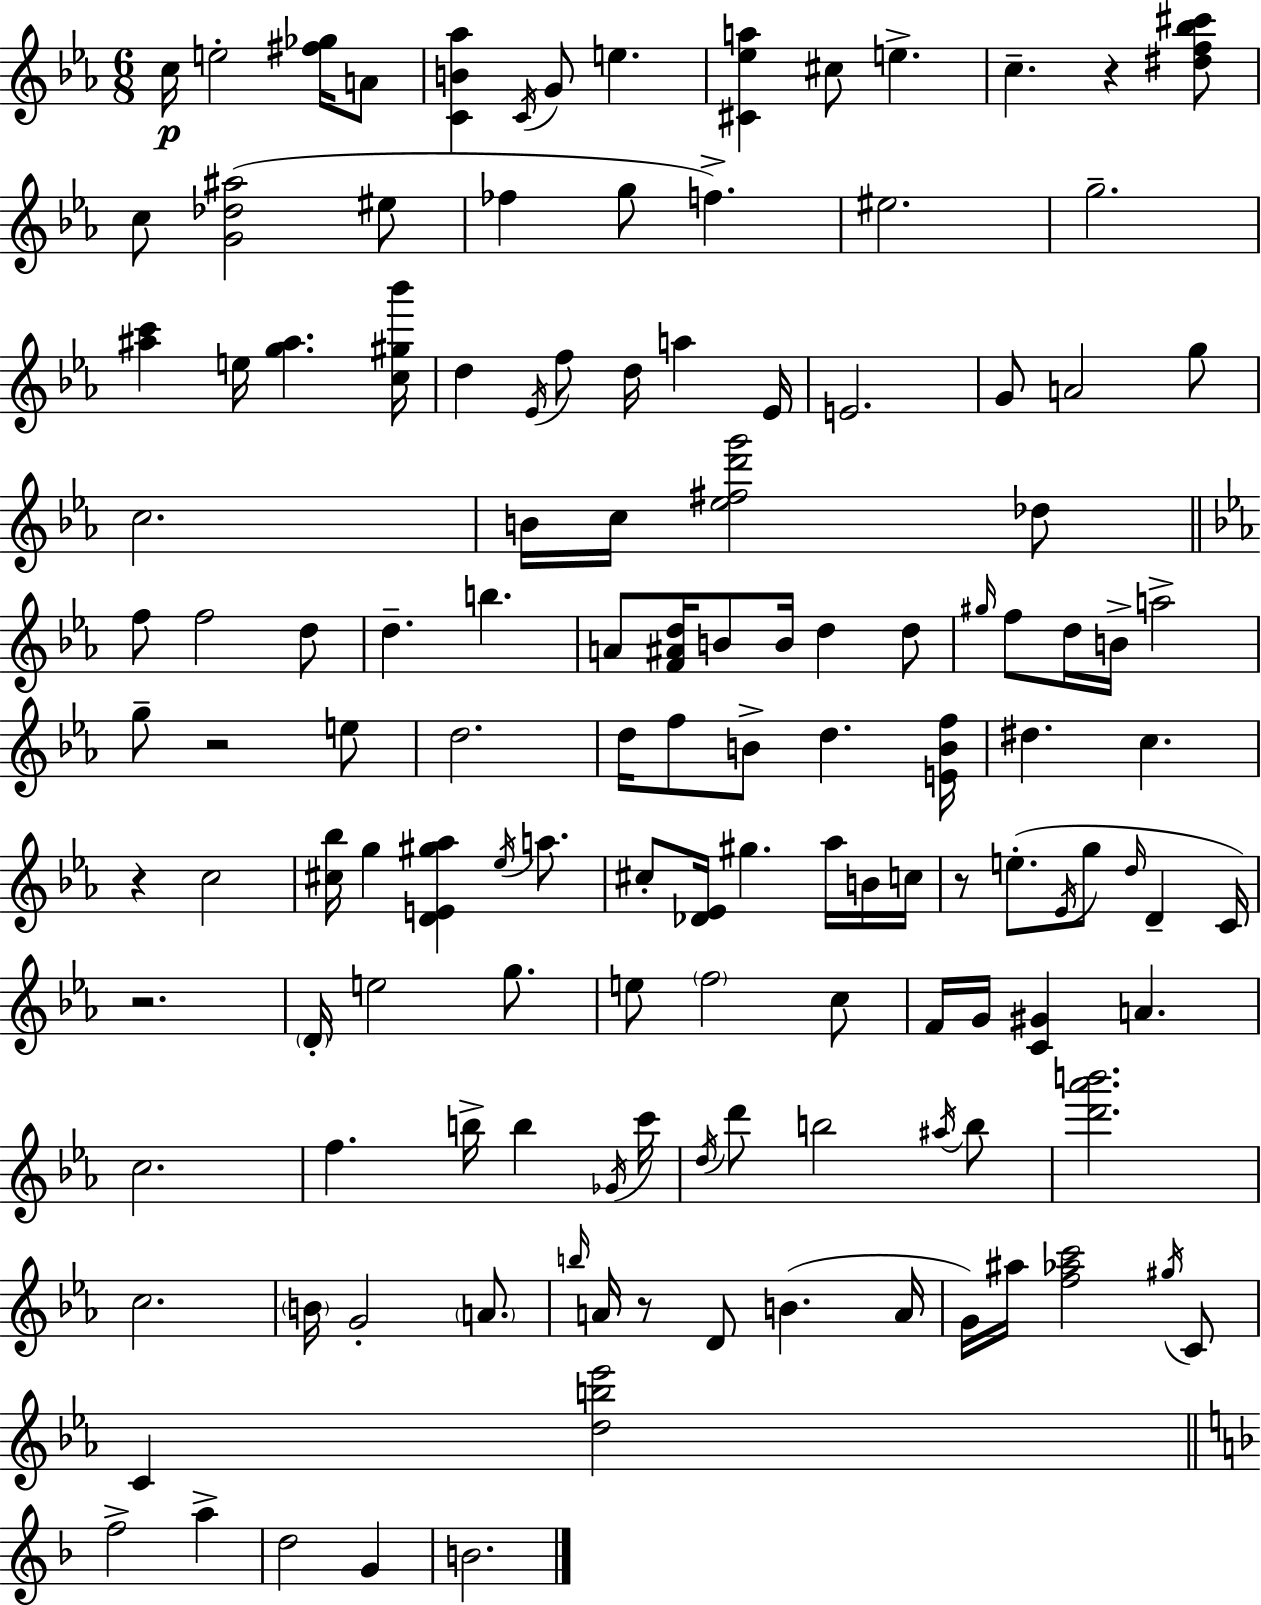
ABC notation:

X:1
T:
M:6/8
L:1/8
K:Cm
!p!c/2 .=e4 [^f_g]/2 =A | [C=Ba]2 {/C/2} G =e3 | [^Ce=a]2 ^c !accent!=e3 | !tenuto!c3 z2 [^dfb^c'] |
c ([G_d^a]4 ^e | _f2 g !accent!=f3) | ^e6 | !tenuto!g6 |
[^ac']2 =e/2 [g^a]3 [c^gb']/2 | d2 {/E/2} f d/2 =a2 E/2 | =E6 | G =A4 g |
c6 | =B/2 c/2 [e^fd'g']4 _d ||
K:Eb
f f4 d | !tenuto!d3 =b3 | =A [F^Ad]/2 =B =B/2 d2 d | {^g/2} f d/2 !accent!=B/2 !accent!=a4 |
!tenuto!g z4 =e | d6 | d/2 f !accent!=B d3 [=E=Bf]/2 | ^d3 c3 |
z2 c4 | [^cb]/2 g2 [D=E^ga]2 {/_e/2} =a3/2 | .^c [_DE]/2 ^g3 a/2 =B/2 =c/2 | z (.=e3/2 {/_E/2} g {d/2} !tenuto!D2 C/2) |
z6 | .D/2 =e4 g3/2 | =e f4 c | F/2 G/2 [C^G]2 =A3 |
c6 | f3 !accent!=b/2 =b2 {/_G/2} c'/2 | {/d/2} d' =b4 {/^a/2} =b | [d'a'=b']6 |
c6 | =B/2 .G4 =A3/2 | {=b/2} =A/2 z D (=B3 =A/2 | G/2) ^a/2 [f_ac']4 {/^g/2} C |
C2 [d=be']4 ||
K:F
!accent!f4 !accent!a2 | d4 G2 | =B6 |]